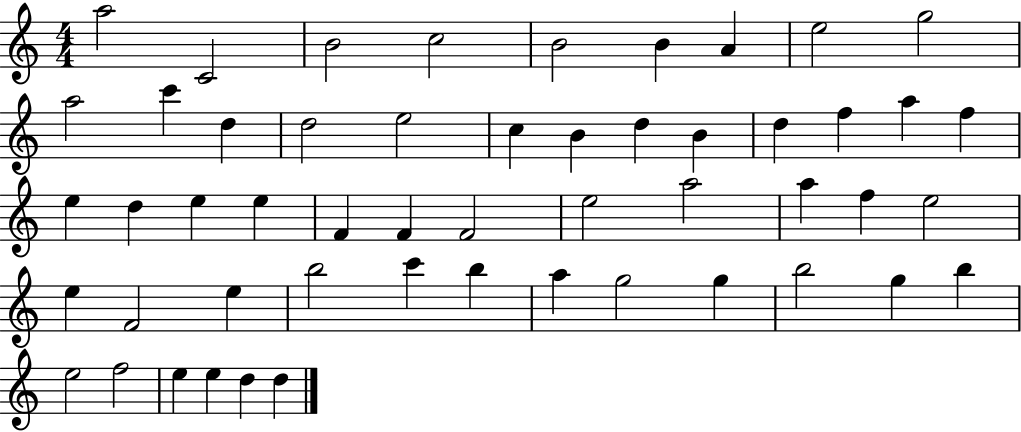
X:1
T:
M:4/4
L:1/8
K:C
a4 C4 | B4 c4 | B4 B2 A2 | e4 g4 |
a4 c'2 d2 | d4 e4 | c2 B2 d2 B2 | d2 f2 a2 f2 |
e2 d2 e2 e2 | F2 F2 F4 | e4 a4 | a2 f2 e4 |
e2 F4 e2 | b4 c'2 b2 | a2 g4 g2 | b4 g2 b2 |
e4 f4 | e2 e2 d2 d2 |]